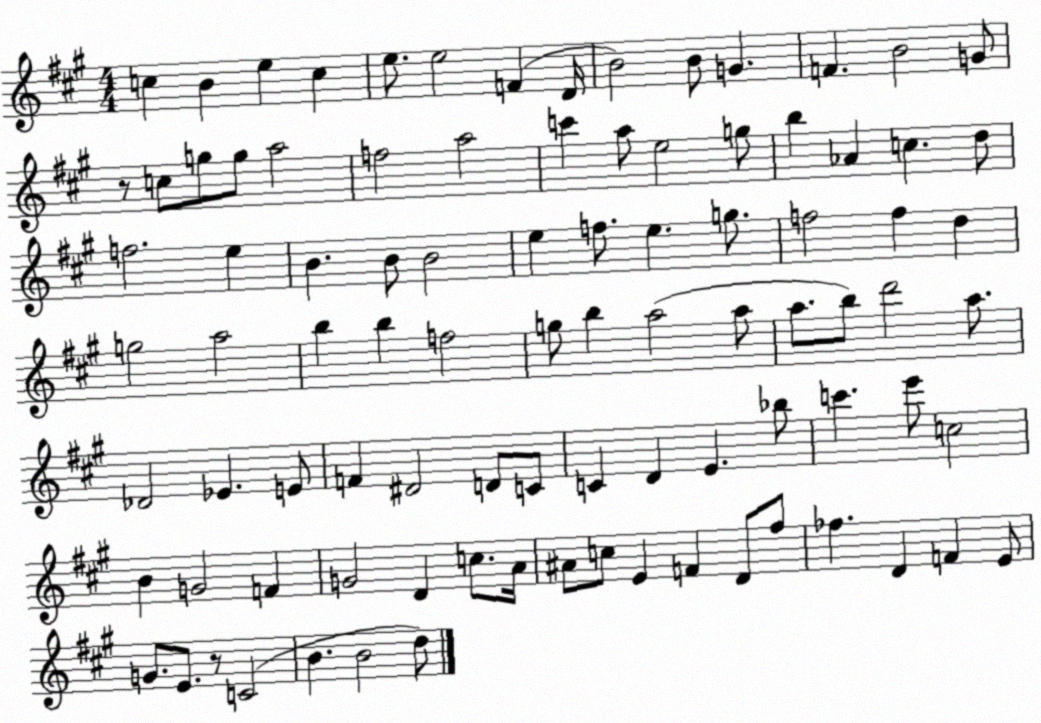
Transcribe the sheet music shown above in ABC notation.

X:1
T:
M:4/4
L:1/8
K:A
=c2 B2 e2 =c2 | e3/2 e4 (=F2 D/2 | B4) B =G3 | =F3 B4 =G |
z =c =g =g a4 | =f4 a4 | =c'2 a e4 =g | b2 _A2 =c3 d |
=f6 e2 | B3 B B4 | e2 =f3/2 e3 =g3/2 | =f4 =f2 d2 |
=g4 a4 | b2 b2 =f4 | =g b2 (a4 a | a3/2 b) d'4 a3/2 |
_D4 _E3 =E | =F2 ^D4 =D =C | =C2 D2 E3 _b | =c'3 e' =c4 |
B2 =G4 =F2 | =G4 D2 =c3/2 A/2 | ^A =c E2 =F2 D ^f | _f3 D2 =F2 E |
=G3/2 E3/2 z (=C4 | B3 B4 d) |]